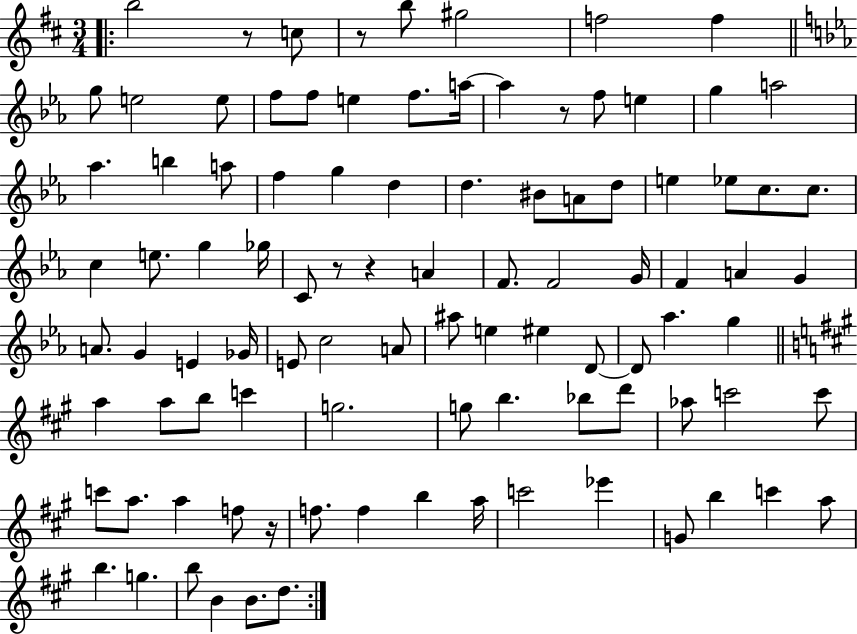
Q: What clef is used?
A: treble